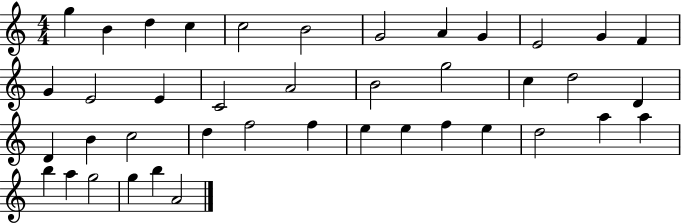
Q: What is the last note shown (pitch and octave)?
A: A4